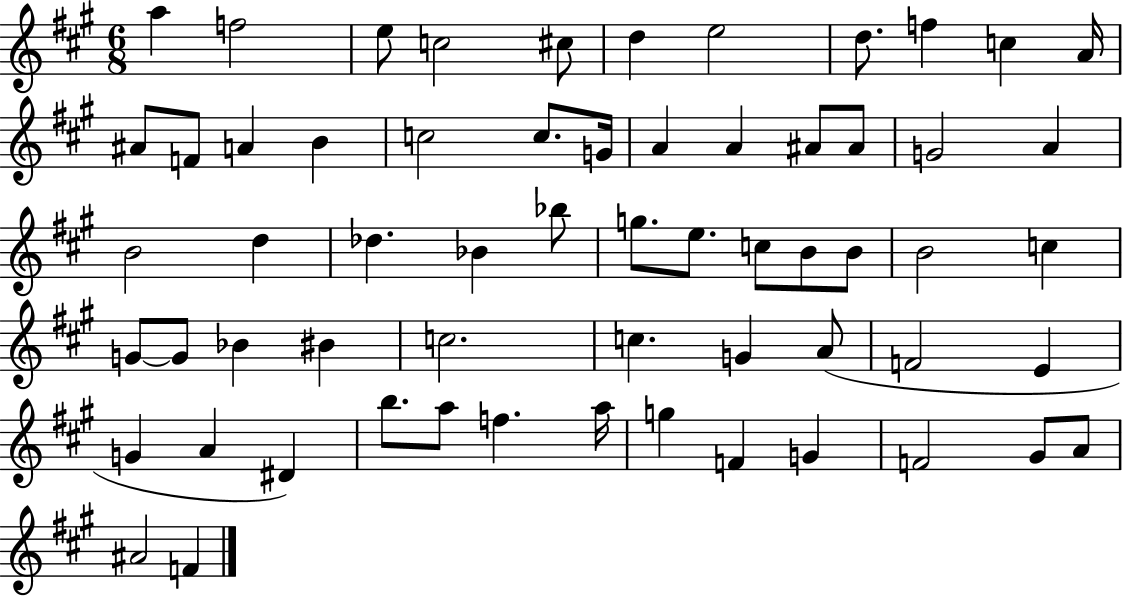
{
  \clef treble
  \numericTimeSignature
  \time 6/8
  \key a \major
  a''4 f''2 | e''8 c''2 cis''8 | d''4 e''2 | d''8. f''4 c''4 a'16 | \break ais'8 f'8 a'4 b'4 | c''2 c''8. g'16 | a'4 a'4 ais'8 ais'8 | g'2 a'4 | \break b'2 d''4 | des''4. bes'4 bes''8 | g''8. e''8. c''8 b'8 b'8 | b'2 c''4 | \break g'8~ g'8 bes'4 bis'4 | c''2. | c''4. g'4 a'8( | f'2 e'4 | \break g'4 a'4 dis'4) | b''8. a''8 f''4. a''16 | g''4 f'4 g'4 | f'2 gis'8 a'8 | \break ais'2 f'4 | \bar "|."
}